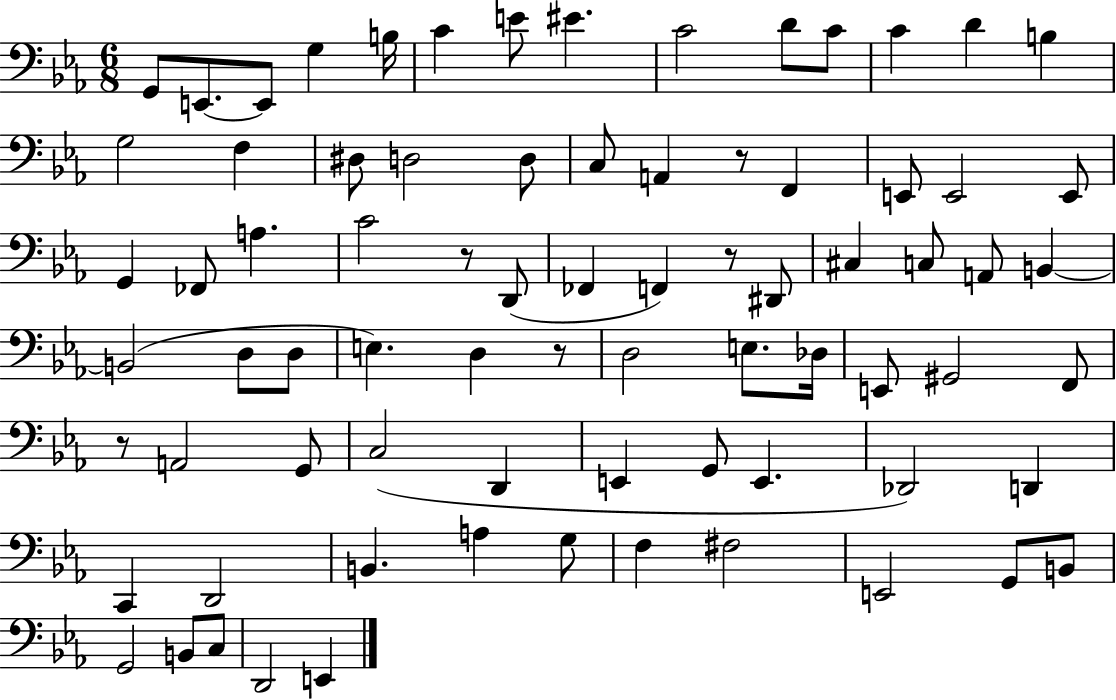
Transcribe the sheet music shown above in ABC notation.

X:1
T:
M:6/8
L:1/8
K:Eb clef=bass
G,, =E,,3/2- =E,, G,2 =B,/2 | C2 =E ^E3 | C4 D C | C2 D2 =B,2 |
G,4 F,2 | ^D, =D,4 =D, | C, =A,,2 z F,,2 | =E,, =E,,4 =E,, |
G,,2 _F,, =A,3 | C4 z (D,, | _F,,2 =F,,2) z ^D,, | ^C,2 =C, =A,, =B,,2- |
(=B,,4 D, D, | =E,3) D,2 z | D,4 =E,3/2 _D,/2 | =E,, ^G,,4 F,, |
z =A,,4 G,, | (C,4 D,,2 | =E,,2 G,, =E,,3 | _D,,4) =D,,2 |
C,,2 D,,4 | =B,,3 =A,2 G, | F,2 ^F,4 | =E,,4 G,, =B,, |
G,,4 =B,, C, | D,,4 =E,,2 |]